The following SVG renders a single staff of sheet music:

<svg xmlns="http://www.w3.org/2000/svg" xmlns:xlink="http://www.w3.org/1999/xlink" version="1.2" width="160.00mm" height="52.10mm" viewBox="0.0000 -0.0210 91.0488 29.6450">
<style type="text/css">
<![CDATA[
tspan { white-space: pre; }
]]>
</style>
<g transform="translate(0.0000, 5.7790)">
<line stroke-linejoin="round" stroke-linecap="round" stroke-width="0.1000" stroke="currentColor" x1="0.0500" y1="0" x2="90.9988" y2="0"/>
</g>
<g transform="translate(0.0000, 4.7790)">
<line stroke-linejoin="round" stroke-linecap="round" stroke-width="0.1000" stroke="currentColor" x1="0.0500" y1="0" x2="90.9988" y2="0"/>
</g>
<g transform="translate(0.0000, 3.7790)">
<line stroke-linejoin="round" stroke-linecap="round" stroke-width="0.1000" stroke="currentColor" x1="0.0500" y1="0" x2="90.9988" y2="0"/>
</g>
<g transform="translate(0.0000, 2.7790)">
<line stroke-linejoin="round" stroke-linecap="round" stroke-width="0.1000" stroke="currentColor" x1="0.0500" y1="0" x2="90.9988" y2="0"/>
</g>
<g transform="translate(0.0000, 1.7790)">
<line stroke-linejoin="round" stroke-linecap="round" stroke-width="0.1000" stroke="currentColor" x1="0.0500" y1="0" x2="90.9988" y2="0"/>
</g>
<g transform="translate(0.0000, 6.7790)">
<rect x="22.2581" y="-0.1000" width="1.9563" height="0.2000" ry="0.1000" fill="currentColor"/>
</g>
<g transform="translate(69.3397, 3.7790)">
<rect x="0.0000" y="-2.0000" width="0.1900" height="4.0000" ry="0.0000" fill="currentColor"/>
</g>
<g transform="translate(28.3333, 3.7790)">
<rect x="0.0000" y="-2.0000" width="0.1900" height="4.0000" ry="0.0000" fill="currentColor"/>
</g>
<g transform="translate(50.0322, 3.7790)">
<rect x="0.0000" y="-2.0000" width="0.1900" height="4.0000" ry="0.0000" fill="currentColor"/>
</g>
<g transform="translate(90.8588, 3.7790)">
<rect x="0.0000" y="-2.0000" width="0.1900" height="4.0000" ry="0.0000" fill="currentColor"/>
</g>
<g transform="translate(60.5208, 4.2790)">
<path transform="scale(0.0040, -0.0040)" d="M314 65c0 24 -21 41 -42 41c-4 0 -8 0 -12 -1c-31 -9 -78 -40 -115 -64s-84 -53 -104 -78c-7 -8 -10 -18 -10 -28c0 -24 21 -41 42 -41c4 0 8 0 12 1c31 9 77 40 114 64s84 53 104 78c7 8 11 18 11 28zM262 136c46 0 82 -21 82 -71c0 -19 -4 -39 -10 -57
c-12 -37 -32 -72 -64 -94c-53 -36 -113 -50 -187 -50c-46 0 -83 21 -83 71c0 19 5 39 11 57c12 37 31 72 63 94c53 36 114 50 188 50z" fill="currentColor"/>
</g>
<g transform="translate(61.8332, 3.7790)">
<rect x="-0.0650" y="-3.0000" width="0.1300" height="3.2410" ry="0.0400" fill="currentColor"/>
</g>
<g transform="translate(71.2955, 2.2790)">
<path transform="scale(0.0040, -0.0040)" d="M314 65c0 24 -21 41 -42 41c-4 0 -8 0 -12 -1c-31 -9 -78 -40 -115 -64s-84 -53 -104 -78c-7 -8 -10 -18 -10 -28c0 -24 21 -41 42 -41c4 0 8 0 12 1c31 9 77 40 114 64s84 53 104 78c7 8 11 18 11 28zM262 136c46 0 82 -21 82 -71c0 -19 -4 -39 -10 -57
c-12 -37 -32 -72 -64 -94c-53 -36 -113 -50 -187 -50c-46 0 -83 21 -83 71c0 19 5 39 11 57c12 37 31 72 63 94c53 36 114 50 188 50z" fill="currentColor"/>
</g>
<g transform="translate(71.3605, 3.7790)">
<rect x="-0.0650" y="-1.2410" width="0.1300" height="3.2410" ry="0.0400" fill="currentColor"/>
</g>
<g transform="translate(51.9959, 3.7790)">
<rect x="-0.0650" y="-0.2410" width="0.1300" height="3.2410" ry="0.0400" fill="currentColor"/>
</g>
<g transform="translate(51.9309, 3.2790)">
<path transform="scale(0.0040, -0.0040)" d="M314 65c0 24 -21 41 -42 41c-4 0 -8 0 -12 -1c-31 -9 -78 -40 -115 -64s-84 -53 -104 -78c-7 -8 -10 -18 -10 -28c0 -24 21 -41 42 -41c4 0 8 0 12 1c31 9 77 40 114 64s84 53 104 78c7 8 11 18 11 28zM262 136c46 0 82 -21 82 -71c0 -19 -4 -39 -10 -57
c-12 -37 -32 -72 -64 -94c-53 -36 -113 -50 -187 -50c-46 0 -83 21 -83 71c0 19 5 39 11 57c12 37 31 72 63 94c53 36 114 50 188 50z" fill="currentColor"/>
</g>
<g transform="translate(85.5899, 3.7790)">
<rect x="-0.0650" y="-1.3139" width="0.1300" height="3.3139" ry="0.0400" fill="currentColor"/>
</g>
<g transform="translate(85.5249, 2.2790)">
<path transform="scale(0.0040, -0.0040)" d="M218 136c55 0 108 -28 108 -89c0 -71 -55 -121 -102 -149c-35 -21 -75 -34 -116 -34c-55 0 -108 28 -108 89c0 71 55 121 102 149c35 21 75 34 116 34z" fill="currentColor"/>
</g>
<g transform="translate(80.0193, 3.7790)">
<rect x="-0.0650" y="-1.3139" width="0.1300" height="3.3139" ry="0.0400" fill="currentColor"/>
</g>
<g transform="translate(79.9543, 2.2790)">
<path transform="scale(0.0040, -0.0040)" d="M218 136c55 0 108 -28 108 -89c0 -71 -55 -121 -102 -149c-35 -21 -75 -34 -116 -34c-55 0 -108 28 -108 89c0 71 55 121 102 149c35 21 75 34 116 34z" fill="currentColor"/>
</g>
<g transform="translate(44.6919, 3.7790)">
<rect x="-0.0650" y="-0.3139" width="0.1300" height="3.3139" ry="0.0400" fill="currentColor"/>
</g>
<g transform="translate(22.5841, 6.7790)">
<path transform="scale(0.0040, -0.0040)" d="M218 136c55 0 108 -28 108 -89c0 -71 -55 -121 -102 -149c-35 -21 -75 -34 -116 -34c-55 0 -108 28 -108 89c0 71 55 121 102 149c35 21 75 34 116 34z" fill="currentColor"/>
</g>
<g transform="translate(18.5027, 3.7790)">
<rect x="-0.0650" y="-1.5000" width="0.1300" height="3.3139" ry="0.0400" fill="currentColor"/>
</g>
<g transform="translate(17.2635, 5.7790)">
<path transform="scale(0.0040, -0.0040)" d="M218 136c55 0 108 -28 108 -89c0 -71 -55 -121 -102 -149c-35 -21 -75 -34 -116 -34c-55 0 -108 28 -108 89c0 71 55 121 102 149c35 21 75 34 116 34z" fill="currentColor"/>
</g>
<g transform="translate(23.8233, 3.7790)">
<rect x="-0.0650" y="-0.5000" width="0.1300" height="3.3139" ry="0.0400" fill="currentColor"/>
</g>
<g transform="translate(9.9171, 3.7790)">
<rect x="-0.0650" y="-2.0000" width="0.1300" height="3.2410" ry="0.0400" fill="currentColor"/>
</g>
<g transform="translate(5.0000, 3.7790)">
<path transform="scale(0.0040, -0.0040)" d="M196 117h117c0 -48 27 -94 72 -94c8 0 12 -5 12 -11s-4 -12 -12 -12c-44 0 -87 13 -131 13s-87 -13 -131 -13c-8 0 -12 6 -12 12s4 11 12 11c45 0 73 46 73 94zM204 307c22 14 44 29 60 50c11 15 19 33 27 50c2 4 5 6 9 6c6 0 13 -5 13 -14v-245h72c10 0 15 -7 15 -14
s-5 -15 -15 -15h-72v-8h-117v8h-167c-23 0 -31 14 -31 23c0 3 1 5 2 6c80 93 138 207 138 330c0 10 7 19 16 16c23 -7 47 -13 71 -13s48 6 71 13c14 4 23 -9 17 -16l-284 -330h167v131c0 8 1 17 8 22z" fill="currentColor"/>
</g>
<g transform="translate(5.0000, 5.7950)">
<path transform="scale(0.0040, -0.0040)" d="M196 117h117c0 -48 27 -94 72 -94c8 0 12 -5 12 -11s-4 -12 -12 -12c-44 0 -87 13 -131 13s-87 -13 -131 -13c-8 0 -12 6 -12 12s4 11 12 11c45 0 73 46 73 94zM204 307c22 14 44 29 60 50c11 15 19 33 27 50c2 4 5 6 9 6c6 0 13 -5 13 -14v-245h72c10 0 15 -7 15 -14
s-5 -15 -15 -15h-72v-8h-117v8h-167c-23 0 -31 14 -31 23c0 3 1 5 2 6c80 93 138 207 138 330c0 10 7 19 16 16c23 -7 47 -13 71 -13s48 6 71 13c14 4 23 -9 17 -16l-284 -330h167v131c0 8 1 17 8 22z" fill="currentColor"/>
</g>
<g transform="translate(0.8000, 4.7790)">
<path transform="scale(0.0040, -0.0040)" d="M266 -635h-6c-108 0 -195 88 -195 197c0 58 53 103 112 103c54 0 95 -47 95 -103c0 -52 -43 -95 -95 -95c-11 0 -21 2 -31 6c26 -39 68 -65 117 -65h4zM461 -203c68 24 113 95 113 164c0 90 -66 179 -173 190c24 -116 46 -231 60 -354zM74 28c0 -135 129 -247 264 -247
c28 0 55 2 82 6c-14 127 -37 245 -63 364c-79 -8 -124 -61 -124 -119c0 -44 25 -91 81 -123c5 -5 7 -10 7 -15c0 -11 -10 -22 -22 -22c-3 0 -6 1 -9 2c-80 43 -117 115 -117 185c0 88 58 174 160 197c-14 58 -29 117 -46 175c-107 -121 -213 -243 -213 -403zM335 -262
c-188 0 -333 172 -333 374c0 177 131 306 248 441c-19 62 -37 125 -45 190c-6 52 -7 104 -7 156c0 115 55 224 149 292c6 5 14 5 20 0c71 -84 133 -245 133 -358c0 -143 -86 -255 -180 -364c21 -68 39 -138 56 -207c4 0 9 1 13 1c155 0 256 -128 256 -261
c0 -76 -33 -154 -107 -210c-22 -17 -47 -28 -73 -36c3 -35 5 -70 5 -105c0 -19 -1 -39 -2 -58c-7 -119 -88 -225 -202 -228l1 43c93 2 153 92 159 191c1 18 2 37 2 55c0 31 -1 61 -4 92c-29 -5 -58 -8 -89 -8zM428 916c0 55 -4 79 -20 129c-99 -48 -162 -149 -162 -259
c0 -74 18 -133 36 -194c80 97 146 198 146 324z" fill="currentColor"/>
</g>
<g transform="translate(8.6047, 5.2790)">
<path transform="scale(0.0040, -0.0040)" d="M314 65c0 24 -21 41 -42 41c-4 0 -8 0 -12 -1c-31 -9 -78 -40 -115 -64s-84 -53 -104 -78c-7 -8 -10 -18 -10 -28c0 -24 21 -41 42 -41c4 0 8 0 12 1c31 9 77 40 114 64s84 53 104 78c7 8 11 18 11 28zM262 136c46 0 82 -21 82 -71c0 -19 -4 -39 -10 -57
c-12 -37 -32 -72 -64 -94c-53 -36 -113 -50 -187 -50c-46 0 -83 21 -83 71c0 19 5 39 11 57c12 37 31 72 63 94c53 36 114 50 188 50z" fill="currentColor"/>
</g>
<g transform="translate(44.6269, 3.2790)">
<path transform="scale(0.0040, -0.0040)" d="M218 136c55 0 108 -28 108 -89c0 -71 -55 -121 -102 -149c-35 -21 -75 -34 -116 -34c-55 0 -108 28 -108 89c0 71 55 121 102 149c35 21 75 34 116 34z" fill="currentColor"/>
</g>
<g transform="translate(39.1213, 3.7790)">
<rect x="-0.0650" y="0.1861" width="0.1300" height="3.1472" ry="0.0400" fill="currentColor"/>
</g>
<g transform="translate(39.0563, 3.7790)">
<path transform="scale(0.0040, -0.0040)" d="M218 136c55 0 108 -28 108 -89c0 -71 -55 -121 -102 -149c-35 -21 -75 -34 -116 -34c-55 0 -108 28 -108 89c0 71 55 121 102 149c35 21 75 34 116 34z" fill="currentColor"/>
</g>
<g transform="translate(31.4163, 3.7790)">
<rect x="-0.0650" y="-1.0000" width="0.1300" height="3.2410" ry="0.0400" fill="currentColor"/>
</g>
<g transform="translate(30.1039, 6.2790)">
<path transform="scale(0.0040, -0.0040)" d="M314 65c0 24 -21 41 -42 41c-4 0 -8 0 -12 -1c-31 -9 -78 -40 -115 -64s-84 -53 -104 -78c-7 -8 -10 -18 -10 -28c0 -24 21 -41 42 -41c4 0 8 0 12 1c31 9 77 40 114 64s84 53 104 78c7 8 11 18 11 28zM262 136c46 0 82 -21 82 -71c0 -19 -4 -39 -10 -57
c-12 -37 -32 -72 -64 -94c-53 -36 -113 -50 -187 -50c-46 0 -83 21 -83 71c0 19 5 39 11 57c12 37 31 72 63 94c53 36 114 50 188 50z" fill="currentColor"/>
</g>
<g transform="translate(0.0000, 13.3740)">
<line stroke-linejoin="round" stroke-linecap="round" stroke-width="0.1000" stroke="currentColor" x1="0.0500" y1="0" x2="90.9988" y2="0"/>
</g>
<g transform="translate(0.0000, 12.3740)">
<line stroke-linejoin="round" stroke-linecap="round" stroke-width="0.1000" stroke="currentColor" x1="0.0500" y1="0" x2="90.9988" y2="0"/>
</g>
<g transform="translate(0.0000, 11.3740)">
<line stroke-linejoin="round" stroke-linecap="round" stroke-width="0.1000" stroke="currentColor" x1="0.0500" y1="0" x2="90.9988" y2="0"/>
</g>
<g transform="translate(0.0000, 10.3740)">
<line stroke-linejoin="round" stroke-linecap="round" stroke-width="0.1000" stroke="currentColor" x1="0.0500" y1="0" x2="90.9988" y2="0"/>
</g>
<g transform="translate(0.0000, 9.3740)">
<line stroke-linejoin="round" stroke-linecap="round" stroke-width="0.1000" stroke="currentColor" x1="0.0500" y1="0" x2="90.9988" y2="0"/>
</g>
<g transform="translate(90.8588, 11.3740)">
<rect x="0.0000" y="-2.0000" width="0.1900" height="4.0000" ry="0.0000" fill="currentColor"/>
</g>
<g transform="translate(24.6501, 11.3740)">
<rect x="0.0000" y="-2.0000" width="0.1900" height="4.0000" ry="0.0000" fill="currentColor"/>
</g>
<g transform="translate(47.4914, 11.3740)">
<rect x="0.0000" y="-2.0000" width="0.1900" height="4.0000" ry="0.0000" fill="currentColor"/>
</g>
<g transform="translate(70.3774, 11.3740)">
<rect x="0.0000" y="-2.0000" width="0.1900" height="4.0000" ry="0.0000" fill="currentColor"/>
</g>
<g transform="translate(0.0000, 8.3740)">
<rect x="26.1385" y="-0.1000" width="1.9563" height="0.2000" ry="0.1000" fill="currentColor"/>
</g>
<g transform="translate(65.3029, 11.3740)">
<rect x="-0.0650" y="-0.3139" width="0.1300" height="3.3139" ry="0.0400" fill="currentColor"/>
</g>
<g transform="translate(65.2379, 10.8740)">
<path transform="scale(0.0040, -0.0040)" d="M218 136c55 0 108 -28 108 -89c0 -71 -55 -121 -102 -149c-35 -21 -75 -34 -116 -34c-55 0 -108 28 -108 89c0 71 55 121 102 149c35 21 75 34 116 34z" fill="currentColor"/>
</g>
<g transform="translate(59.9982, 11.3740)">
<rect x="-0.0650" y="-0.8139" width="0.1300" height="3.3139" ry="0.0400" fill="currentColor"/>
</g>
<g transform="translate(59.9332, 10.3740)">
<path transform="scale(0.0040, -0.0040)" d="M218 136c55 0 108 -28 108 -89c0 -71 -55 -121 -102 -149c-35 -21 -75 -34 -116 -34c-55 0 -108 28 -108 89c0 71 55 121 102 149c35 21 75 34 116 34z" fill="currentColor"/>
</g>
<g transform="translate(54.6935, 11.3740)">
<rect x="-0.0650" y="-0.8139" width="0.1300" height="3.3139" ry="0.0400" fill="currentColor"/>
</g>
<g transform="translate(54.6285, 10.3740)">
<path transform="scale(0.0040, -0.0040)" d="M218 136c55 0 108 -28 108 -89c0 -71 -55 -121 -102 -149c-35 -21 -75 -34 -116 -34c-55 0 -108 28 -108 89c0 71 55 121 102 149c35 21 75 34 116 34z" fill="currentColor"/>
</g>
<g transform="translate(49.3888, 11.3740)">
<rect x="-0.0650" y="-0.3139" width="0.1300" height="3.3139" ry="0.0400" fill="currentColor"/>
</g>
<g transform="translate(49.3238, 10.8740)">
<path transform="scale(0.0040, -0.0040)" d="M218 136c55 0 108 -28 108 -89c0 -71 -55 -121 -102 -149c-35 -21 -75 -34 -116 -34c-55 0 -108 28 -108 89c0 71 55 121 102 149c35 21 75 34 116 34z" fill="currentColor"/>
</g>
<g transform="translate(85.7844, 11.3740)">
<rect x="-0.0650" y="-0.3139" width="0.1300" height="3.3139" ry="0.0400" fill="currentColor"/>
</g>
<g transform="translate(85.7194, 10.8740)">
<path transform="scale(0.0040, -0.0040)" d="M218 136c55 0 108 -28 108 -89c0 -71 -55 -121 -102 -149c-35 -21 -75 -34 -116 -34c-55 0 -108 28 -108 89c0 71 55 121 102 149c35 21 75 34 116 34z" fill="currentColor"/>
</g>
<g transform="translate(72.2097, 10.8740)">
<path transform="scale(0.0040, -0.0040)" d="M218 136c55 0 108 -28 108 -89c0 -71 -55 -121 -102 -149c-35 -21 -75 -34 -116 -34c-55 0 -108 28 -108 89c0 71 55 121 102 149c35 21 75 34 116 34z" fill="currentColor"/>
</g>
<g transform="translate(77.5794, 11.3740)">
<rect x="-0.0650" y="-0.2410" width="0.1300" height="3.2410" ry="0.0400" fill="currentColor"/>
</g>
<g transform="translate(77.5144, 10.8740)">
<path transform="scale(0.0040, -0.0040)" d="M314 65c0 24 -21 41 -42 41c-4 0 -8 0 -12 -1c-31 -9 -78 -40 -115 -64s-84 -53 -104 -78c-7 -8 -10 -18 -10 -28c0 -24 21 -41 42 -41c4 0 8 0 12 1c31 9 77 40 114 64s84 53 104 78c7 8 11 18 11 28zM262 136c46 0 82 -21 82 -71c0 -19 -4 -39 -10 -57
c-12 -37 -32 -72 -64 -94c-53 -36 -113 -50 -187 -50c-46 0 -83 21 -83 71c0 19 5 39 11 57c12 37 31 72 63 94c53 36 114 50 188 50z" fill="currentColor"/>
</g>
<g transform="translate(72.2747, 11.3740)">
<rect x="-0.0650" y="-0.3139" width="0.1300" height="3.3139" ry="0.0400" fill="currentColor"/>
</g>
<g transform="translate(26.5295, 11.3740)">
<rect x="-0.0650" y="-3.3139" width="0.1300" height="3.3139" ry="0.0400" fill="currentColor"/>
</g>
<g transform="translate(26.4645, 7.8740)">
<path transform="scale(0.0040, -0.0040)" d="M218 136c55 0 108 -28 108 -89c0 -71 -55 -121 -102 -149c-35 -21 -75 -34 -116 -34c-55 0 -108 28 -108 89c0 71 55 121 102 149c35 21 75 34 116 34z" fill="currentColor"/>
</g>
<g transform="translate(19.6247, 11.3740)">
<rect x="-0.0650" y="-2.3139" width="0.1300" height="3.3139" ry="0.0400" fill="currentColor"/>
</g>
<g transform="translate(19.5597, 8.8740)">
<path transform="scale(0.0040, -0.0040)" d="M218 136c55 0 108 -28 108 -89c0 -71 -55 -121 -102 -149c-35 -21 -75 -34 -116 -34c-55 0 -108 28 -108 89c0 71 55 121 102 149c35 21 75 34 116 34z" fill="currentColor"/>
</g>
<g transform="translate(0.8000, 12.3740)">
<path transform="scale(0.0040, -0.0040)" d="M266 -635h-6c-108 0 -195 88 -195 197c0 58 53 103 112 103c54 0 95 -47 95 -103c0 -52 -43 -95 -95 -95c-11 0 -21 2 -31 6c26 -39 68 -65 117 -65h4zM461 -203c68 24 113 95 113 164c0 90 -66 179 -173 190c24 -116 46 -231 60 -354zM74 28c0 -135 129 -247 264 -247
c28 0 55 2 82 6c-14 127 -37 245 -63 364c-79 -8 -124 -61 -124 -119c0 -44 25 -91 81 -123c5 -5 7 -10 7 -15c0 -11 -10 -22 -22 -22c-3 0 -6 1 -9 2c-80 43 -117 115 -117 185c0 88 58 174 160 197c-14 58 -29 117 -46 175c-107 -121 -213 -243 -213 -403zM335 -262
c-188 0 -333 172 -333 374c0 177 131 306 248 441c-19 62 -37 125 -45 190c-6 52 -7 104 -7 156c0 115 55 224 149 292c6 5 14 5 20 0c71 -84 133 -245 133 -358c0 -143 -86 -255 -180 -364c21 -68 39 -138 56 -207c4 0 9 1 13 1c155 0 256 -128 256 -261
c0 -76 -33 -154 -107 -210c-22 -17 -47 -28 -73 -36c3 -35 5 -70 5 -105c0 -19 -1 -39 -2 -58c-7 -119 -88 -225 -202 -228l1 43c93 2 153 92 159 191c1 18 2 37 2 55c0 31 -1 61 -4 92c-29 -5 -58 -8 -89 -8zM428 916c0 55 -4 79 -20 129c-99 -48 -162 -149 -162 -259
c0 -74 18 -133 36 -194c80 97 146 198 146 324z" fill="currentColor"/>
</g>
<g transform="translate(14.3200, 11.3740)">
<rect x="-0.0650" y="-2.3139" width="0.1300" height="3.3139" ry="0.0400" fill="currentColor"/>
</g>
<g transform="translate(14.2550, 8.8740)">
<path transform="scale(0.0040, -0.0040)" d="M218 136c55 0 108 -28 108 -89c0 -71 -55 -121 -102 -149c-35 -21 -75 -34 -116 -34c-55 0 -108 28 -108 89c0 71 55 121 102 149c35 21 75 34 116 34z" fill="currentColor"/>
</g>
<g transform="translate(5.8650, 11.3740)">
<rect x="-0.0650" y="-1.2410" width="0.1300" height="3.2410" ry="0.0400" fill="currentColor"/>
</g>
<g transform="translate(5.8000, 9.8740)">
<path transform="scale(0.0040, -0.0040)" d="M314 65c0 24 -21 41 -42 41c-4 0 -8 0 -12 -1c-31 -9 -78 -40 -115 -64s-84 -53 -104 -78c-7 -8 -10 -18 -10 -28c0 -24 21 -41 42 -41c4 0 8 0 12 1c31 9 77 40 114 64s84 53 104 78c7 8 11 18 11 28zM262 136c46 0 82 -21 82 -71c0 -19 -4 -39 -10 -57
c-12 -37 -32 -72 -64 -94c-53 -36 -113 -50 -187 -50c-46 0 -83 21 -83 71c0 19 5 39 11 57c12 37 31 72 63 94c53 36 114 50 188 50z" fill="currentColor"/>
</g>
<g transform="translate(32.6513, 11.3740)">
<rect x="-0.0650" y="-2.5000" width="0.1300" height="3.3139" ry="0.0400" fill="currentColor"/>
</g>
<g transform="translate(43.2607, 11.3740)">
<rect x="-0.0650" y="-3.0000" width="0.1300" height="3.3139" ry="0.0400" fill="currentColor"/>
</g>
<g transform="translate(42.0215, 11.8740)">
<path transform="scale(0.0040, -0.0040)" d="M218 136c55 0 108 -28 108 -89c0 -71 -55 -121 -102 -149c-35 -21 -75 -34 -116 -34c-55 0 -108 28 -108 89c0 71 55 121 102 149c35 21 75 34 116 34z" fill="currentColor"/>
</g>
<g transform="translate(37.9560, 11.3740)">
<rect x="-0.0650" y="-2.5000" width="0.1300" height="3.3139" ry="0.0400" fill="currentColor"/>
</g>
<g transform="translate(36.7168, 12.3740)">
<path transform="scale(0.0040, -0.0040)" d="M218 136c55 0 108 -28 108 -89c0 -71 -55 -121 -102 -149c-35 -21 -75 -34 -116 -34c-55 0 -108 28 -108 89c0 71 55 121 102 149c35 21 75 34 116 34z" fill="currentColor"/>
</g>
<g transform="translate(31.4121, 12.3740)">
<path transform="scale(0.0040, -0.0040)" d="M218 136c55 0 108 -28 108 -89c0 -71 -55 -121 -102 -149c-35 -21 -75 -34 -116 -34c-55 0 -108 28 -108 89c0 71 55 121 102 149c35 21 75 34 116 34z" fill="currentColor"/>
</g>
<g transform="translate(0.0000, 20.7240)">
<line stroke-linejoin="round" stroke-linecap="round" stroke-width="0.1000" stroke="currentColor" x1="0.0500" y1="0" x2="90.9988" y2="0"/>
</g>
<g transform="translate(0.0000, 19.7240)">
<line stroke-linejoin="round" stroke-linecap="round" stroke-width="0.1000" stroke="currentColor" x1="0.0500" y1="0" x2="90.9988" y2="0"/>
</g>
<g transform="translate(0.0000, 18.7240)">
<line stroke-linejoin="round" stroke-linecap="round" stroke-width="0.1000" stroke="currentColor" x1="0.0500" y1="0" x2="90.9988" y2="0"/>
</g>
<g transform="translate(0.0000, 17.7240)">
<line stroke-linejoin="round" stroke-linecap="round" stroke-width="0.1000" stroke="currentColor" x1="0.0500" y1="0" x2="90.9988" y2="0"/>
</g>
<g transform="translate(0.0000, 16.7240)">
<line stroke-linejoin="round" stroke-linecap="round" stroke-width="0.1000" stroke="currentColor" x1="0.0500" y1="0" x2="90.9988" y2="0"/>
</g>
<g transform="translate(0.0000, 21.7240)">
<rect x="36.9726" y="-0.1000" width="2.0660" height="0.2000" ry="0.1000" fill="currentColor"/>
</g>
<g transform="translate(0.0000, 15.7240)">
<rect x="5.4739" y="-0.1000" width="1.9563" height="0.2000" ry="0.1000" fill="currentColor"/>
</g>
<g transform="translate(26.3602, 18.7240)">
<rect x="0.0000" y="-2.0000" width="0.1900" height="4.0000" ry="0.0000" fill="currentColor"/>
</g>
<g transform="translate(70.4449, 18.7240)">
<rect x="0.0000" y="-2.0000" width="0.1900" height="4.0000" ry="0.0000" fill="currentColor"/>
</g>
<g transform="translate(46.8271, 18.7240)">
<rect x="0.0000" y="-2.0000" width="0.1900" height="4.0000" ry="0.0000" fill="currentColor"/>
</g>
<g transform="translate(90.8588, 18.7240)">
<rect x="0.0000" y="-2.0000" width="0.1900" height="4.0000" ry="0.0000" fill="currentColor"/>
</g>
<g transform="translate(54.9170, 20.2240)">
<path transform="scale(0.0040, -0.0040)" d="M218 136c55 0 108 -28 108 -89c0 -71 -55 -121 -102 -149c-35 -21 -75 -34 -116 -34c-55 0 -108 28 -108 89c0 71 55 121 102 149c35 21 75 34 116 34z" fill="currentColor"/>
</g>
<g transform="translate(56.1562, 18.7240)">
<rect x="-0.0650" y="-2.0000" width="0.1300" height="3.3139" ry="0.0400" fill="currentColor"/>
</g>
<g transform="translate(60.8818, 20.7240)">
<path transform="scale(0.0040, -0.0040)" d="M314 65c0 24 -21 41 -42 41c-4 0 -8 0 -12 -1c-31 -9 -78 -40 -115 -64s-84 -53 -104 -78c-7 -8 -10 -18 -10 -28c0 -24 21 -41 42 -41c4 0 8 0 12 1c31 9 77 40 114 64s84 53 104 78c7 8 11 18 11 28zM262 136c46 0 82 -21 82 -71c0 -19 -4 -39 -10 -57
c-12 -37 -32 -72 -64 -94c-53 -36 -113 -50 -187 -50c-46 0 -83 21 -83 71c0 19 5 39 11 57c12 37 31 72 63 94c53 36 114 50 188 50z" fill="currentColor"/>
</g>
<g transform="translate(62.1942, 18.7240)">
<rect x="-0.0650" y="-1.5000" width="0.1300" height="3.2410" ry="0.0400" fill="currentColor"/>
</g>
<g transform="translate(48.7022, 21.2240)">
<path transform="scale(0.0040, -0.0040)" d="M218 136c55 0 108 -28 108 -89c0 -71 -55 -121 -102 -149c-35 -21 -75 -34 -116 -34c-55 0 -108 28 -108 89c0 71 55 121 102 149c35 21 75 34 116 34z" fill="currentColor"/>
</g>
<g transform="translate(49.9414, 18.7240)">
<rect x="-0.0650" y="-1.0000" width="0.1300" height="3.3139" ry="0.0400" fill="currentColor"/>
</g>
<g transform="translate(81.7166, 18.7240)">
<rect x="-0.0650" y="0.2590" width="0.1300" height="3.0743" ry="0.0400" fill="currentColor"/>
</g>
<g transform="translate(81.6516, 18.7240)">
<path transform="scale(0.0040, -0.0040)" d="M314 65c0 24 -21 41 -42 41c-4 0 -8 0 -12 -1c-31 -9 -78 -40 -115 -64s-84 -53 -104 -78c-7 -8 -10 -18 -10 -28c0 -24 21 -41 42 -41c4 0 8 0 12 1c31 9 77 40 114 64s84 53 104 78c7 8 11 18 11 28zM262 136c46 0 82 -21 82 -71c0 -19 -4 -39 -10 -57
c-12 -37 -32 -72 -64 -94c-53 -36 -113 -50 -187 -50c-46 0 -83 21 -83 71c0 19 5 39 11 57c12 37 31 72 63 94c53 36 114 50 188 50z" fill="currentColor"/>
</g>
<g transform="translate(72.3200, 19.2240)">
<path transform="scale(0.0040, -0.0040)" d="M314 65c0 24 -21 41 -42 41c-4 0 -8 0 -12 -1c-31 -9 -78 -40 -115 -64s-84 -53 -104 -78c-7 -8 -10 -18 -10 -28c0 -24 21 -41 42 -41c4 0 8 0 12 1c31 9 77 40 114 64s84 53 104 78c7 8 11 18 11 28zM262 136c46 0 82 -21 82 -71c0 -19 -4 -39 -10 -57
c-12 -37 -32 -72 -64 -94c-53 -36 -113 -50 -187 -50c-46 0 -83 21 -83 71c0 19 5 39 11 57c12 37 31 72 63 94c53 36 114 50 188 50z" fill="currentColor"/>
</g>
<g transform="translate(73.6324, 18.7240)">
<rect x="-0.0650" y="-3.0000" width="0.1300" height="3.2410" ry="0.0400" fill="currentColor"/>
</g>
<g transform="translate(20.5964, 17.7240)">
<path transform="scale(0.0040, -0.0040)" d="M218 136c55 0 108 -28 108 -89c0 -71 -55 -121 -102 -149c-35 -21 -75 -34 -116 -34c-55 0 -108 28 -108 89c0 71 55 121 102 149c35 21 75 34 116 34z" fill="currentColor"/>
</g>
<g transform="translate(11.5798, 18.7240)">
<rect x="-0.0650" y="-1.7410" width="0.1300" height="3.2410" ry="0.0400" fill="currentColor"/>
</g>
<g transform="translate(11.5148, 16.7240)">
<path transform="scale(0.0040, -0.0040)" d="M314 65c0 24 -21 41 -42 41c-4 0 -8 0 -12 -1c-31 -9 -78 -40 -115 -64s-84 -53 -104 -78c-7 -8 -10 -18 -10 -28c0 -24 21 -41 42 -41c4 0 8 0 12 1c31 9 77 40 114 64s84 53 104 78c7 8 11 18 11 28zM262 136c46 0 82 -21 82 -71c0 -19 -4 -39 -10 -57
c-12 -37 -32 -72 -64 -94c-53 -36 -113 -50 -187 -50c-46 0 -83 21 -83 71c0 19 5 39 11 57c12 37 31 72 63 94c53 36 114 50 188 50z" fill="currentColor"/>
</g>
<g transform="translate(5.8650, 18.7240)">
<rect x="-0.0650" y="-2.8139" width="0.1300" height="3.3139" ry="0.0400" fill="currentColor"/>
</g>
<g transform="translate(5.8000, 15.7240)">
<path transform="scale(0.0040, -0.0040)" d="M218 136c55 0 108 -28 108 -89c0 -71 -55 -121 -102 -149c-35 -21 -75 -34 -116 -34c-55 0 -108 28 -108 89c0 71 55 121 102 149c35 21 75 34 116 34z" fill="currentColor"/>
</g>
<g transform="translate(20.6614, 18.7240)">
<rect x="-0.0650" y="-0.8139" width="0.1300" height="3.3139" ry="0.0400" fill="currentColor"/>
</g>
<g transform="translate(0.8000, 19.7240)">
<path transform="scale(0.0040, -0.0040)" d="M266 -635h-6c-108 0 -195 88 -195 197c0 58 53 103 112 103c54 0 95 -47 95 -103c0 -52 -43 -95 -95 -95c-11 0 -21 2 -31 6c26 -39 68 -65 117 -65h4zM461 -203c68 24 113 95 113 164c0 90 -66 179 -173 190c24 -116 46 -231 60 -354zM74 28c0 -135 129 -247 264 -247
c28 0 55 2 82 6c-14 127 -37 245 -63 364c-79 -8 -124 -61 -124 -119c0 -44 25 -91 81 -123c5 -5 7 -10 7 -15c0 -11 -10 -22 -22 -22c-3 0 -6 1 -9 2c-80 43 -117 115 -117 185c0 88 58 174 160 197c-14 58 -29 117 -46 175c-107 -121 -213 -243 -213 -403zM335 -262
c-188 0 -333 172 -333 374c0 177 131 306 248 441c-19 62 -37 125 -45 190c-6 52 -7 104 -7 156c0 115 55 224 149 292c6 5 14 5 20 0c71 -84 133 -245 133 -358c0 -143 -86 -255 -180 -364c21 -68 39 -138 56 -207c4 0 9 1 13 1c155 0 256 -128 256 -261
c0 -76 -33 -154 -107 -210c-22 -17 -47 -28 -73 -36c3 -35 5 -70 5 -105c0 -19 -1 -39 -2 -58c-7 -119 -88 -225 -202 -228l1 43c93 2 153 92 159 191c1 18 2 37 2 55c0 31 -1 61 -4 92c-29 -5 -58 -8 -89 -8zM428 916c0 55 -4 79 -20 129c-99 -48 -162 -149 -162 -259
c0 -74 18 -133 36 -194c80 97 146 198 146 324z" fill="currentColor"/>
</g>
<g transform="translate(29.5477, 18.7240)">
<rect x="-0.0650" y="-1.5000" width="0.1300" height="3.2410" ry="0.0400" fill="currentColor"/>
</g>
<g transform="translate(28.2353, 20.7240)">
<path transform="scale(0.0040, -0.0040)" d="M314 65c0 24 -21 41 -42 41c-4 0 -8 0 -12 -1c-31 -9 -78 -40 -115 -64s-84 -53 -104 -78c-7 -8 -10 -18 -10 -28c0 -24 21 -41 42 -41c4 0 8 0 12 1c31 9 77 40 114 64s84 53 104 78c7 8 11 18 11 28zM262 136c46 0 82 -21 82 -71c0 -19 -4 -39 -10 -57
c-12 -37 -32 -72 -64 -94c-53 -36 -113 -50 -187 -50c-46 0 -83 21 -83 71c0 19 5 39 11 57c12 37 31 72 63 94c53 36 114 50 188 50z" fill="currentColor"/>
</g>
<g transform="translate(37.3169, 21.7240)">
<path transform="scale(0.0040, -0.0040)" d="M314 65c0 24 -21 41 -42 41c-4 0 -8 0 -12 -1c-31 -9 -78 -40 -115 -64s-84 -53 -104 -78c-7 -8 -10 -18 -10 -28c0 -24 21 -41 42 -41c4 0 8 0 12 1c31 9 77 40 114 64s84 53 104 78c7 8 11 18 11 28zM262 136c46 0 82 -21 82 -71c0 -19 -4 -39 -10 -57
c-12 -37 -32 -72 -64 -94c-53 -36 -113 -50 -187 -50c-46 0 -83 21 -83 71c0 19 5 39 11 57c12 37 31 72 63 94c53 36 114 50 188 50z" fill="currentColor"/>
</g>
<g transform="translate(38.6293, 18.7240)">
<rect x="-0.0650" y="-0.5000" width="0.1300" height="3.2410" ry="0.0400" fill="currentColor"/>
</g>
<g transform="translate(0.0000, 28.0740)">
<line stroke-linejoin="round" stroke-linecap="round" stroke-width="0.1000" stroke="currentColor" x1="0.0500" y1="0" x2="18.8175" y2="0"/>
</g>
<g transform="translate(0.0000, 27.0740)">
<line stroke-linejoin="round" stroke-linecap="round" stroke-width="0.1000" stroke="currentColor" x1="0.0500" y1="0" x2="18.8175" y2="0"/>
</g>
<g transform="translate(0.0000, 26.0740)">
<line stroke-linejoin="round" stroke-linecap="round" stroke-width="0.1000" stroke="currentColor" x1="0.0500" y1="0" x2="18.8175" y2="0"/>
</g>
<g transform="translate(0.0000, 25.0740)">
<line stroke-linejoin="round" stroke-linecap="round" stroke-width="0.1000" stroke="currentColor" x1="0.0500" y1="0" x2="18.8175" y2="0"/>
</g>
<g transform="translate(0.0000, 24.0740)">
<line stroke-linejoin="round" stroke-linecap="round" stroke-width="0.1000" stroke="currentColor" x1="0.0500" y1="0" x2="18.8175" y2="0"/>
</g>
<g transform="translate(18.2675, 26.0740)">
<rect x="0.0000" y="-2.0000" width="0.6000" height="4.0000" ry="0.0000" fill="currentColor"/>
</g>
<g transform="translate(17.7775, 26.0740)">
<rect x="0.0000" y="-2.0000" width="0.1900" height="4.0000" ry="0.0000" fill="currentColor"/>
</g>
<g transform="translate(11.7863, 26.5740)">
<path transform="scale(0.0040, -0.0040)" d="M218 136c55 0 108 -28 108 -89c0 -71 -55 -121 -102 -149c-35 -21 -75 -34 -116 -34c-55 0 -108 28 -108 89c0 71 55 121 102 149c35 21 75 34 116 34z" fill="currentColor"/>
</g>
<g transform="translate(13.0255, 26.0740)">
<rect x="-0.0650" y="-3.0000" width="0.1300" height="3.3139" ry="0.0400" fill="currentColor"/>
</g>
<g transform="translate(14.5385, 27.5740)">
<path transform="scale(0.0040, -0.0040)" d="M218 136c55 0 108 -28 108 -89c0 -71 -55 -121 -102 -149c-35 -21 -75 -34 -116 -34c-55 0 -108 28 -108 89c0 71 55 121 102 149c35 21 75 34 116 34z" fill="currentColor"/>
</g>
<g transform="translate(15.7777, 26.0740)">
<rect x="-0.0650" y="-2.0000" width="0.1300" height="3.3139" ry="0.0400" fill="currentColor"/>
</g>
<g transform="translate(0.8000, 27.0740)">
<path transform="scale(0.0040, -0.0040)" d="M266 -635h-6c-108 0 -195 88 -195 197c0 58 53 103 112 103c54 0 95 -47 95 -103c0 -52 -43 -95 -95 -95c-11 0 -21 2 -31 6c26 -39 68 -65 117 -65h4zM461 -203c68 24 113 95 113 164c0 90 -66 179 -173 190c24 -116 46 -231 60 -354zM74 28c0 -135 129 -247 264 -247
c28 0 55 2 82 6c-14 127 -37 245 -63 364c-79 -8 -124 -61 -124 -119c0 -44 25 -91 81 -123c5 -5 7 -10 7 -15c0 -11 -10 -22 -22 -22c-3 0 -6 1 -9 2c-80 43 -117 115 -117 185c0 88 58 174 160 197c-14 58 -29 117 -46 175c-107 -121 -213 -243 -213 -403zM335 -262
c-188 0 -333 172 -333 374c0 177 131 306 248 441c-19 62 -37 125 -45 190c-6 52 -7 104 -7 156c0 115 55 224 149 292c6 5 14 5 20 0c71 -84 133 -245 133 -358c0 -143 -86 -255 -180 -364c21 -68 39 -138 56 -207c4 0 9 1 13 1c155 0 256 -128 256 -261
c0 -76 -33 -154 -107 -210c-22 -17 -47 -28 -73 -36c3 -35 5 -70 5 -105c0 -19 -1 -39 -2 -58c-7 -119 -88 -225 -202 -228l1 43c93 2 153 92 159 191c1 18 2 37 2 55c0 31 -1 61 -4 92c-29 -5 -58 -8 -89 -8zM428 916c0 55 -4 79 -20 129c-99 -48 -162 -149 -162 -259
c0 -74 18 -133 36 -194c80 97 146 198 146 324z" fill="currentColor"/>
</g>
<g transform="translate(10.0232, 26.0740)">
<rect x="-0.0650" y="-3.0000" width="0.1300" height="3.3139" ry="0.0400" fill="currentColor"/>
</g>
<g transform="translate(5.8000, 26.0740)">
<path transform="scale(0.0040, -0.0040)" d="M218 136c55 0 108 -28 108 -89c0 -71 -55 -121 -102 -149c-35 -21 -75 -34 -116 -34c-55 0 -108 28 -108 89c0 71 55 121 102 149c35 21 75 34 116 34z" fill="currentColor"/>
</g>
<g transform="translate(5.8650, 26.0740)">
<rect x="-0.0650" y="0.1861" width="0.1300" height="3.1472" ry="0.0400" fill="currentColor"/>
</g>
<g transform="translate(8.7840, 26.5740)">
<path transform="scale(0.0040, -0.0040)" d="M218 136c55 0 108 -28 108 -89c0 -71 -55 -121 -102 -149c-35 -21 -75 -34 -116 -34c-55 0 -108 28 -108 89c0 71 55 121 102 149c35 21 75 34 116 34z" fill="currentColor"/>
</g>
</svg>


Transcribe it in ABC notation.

X:1
T:
M:4/4
L:1/8
K:C
F4 E2 C2 | D4 B2 c2 | c4 A4 | e4 e2 e2 |
e4 g2 g2 | b2 G2 G2 A2 | c2 d2 d2 c2 | c2 c4 c2 |
a2 f4 d2 | E4 C4 | D2 F2 E4 | A4 B4 |
B2 A2 A2 F2 |]